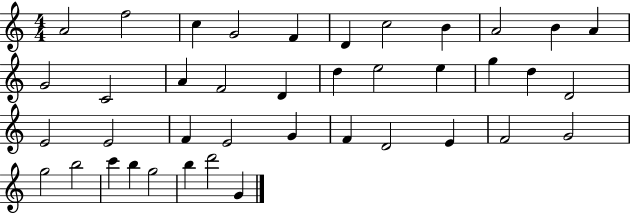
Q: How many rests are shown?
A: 0